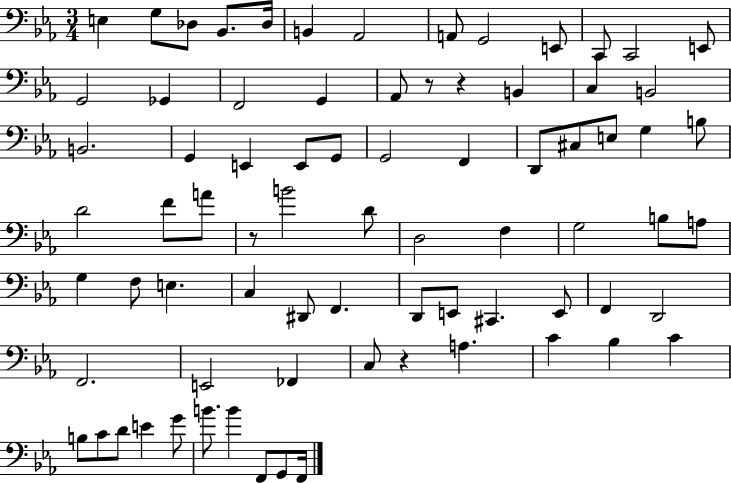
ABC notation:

X:1
T:
M:3/4
L:1/8
K:Eb clef=bass
=E,2 G, _D, B,,3/2 _D,/2 | =B,,2 A,,4 | =A,, G,,4 =E,, | C,, C,,4 =E,, |
G,,4 _G,,2 | F,,4 G,,2 | A,, z z2 =B,,2 | C,2 =B,,4 |
=B,,6 | G,,2 =E,,2 =E,, G,, | G,,4 F,,2 | D,, ^C, =E, G,2 =B, |
D4 F =A | z =B4 D | D,4 F,2 | G,4 =B, =A, |
G,2 F, =E,3 | C,2 ^D,, F,,3 | D,, =E,, ^C,,3 =E,, | F,,2 D,,4 |
F,,6 | =E,,4 _F,,2 | C, z2 =A,3 | C2 B,2 C2 |
=B, C D =E2 G | =B3/2 =B2 F,, G,, F,,/2 |]